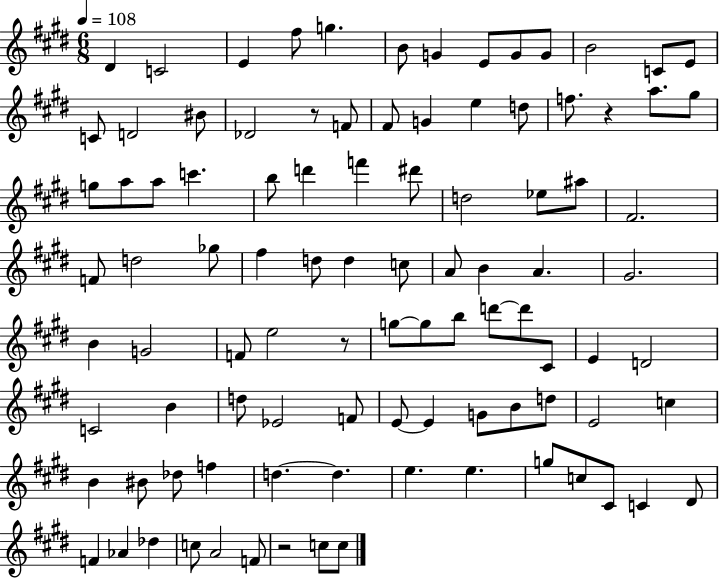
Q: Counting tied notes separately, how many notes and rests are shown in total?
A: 97